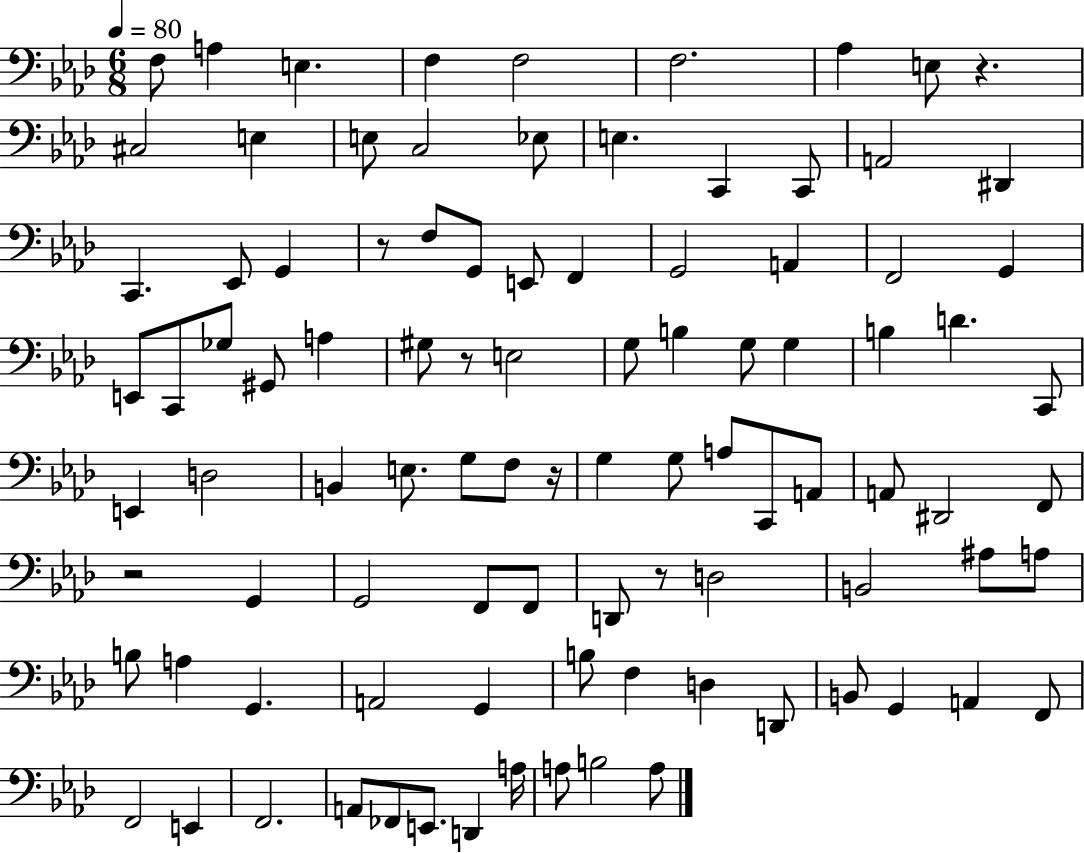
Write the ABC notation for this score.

X:1
T:
M:6/8
L:1/8
Q:1/4=80
K:Ab clef=bass
F, =A,2 =E,3 | F,2 F,4 | F,6 | A,2 =E, z3 |
^C,4 =E,2 | =E, C,4 _E, | =E,3 C,,2 C,, | =A,,4 ^D,,2 |
C,,3 E,, G,,2 | z F, G,, =E,, F,,2 | G,,4 =A,,2 | F,,4 G,,2 |
=E,, C,, _G, ^G,, =A,2 | ^G, z =E,4 | G, =B,2 G, G,2 | =B,2 =D3 C,, |
=E,,2 =D,4 | =B,,2 =E,3/2 G, F, z/2 | G,2 G, =A, C,, =A,, | =A,, ^D,,4 F,, |
z4 G,,2 | G,,4 F,, F,, | =D,, z =D,4 | =B,,4 ^A, =A, |
=B, =A,2 G,,3 | =A,,4 G,,2 | =B, F,2 =D,2 =D,, | =B,, G,,2 =A,,2 F,, |
F,,4 =E,,2 | F,,6 | =A,, _F,, =E,,3/2 =D,,2 =A,/2 | =A, =B,4 =A, |]